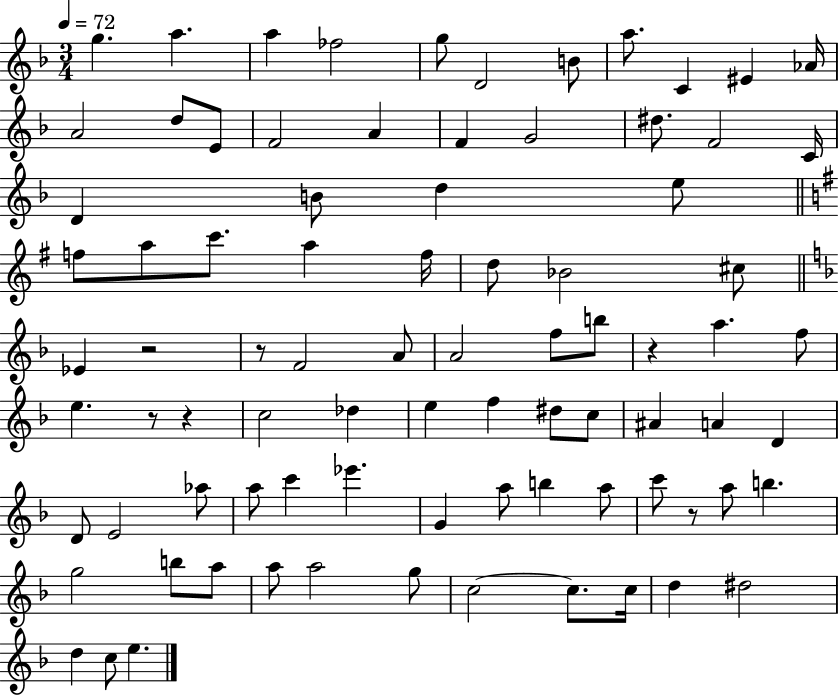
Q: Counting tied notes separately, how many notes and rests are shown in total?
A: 84